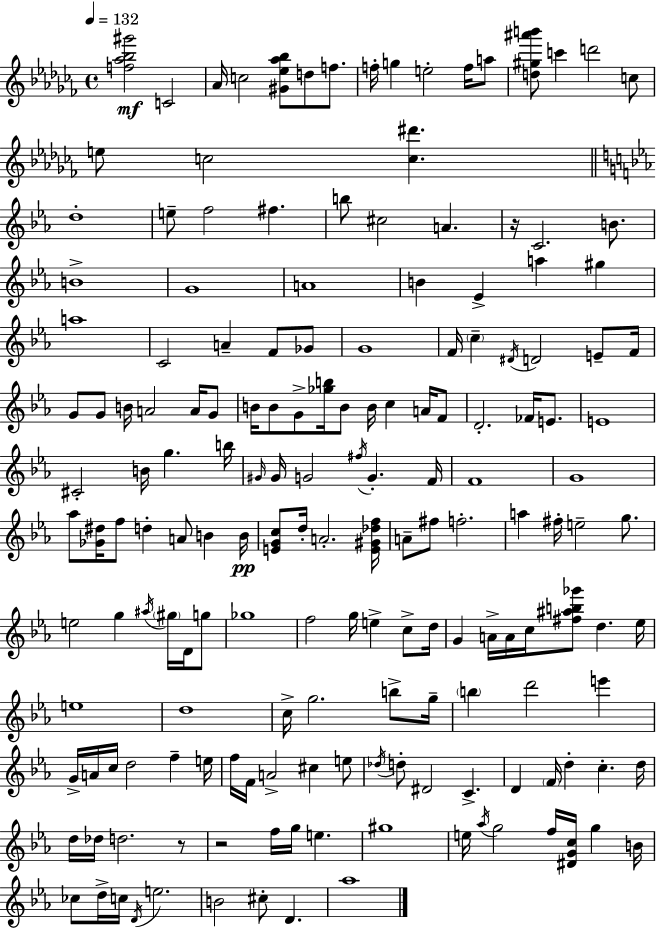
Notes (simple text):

[F5,Ab5,Bb5,G#6]/h C4/h Ab4/s C5/h [G#4,Eb5,Ab5,Bb5]/e D5/e F5/e. F5/s G5/q E5/h F5/s A5/e [D5,G#5,A#6,B6]/e C6/q D6/h C5/e E5/e C5/h [C5,D#6]/q. D5/w E5/e F5/h F#5/q. B5/e C#5/h A4/q. R/s C4/h. B4/e. B4/w G4/w A4/w B4/q Eb4/q A5/q G#5/q A5/w C4/h A4/q F4/e Gb4/e G4/w F4/s C5/q {D#4/s} D4/h E4/e F4/s G4/e G4/e B4/s A4/h A4/s G4/e B4/s B4/e G4/e [Gb5,B5]/s B4/e B4/s C5/q A4/s F4/e D4/h. Fb4/s E4/e. E4/w C#4/h B4/s G5/q. B5/s {G#4/s} G#4/s G4/h {F#5/s} G4/q. F4/s F4/w G4/w Ab5/e [Gb4,D#5]/s F5/e D5/q A4/e B4/q B4/s [E4,G4,C5]/e D5/s A4/h. [E4,G#4,Db5,F5]/s A4/e F#5/e F5/h. A5/q F#5/s E5/h G5/e. E5/h G5/q {A#5/s} G#5/s D4/s G5/e Gb5/w F5/h G5/s E5/q C5/e D5/s G4/q A4/s A4/s C5/s [F#5,A#5,B5,Gb6]/e D5/q. Eb5/s E5/w D5/w C5/s G5/h. B5/e G5/s B5/q D6/h E6/q G4/s A4/s C5/s D5/h F5/q E5/s F5/s F4/s A4/h C#5/q E5/e {Db5/s} D5/e D#4/h C4/q. D4/q F4/s D5/q C5/q. D5/s D5/s Db5/s D5/h. R/e R/h F5/s G5/s E5/q. G#5/w E5/s {Ab5/s} G5/h F5/s [D#4,G4,C5]/s G5/q B4/s Cb5/e D5/s C5/s {D4/s} E5/h. B4/h C#5/e D4/q. Ab5/w